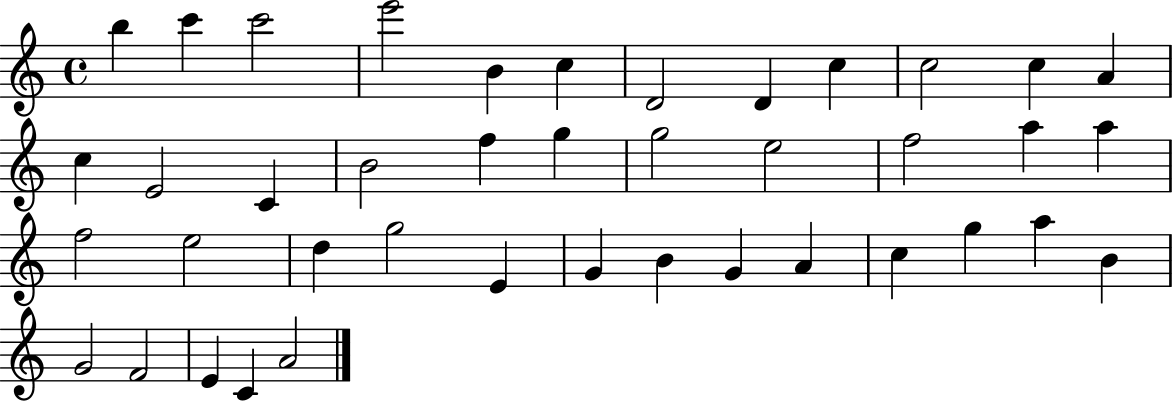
{
  \clef treble
  \time 4/4
  \defaultTimeSignature
  \key c \major
  b''4 c'''4 c'''2 | e'''2 b'4 c''4 | d'2 d'4 c''4 | c''2 c''4 a'4 | \break c''4 e'2 c'4 | b'2 f''4 g''4 | g''2 e''2 | f''2 a''4 a''4 | \break f''2 e''2 | d''4 g''2 e'4 | g'4 b'4 g'4 a'4 | c''4 g''4 a''4 b'4 | \break g'2 f'2 | e'4 c'4 a'2 | \bar "|."
}